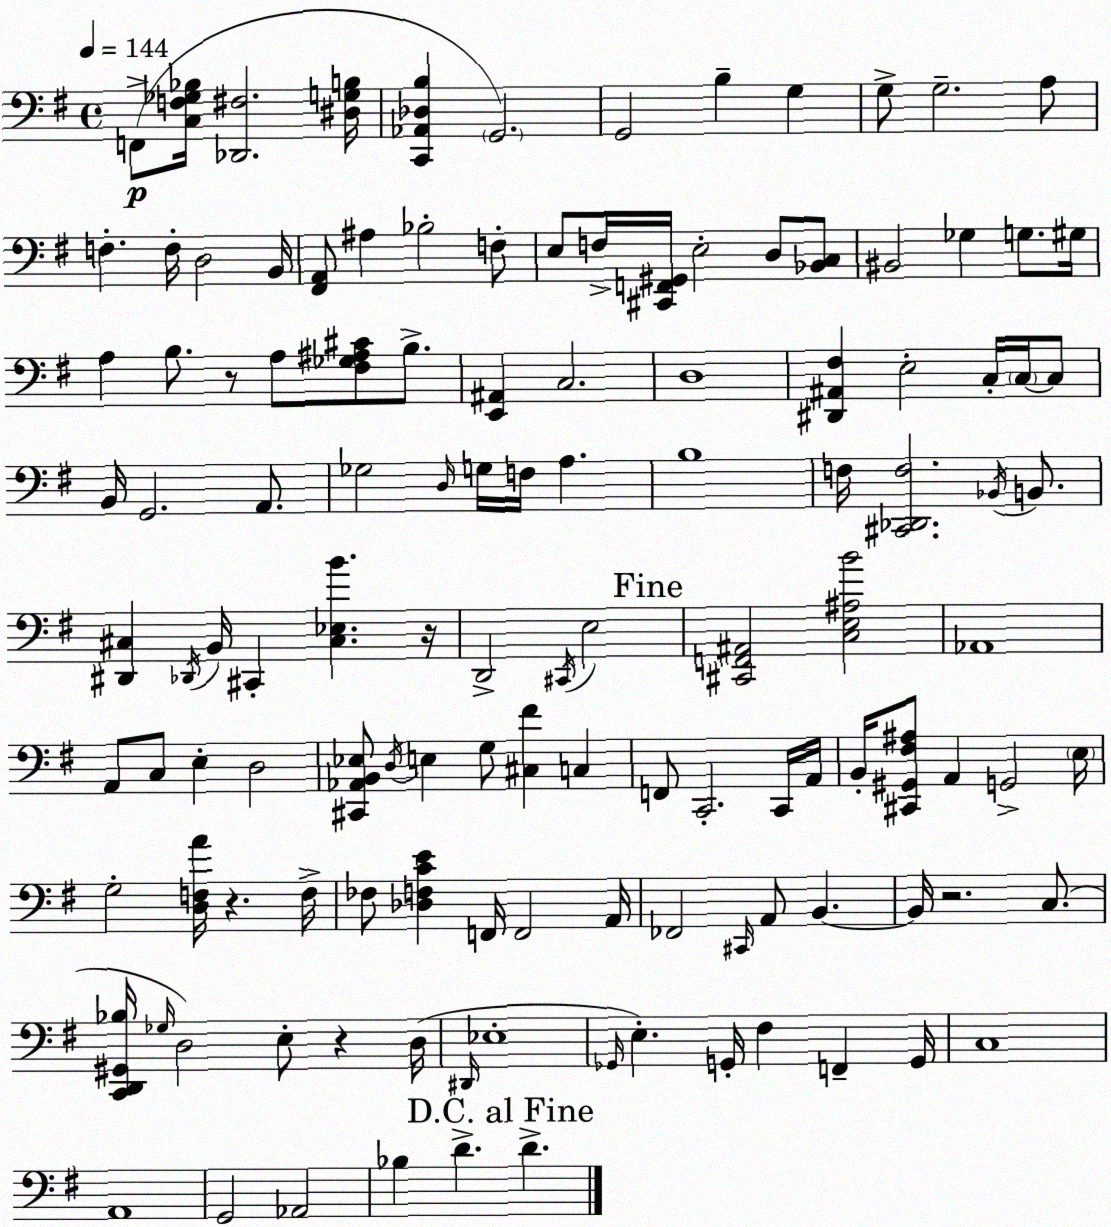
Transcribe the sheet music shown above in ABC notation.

X:1
T:
M:C
L:1/8
Q:1/4=144
K:G clef=bass
(!p!!accent!=F,, [C,=F,_G,_B,]/2 [_D,,^F,]6 [^D,=G,=B,]/2 | [C,,_A,,_D,B,]2 G,,6) | G,,4 !tenuto!B,2 G,2 | !accent!G, !tenuto!G,6 A, |
.=F,3 .=F,/2 D,4 B,,/2 | [F,,A,,] ^A,2 ._B,4 .=F, | E, !accent!=F,/2 [^C,,=F,,^G,,]/2 .E,4 D, [_B,,=C,] | ^B,,4 _G,2 =G,3/2 ^G,/2 |
A,2 B,3/2 z A, [F,_G,^A,^C] !accent!B,3/2 | [E,,^A,,]2 C,6 | D,8 | [^D,,^A,,F,]2 .E,4 .C,/2 C,/2- C, |
B,,/2 G,,6 A,,3/2 | _G,4 {D,/2} =G,/2 =F,/2 A,3 | B,8 | =F,/2 [^C,,_D,,=F,]6 {/_B,,/2} =B,,3/2 |
[^D,,^C,]2 {/_D,,/2} B,,/2 .^C,,2 [^C,_E,B]3 z/2 | !accent!D,,4 {/^C,,/2} E,4 "^Fine"| [^C,,=F,,^A,,]4 [=C,E,^A,B]4 | _A,,8 |
A,, C, .E,2 D,4 | [^C,,_A,,B,,_E,] {/D,/2} =E,2 G, [^C,F]2 =C,2 | =F,, .C,,6 C,,/2 A,,/2 | .B,,/2 [^C,,^G,,F,^A,] =A,,2 !accent!=G,,4 E,/2 |
.G,4 [D,=F,A]/2 z3 !accent!=F,/2 | _F, [_D,=F,CE]2 =F,,/2 =F,,4 A,,/2 | _F,,4 {^C,,/2} A,, B,,3- | B,,/2 z6 (C,3/2 |
[C,,D,,^G,,_B,]/2 {_G,/2} D,4) .E, z2 (D,/2 | {^D,,/2} ._E,8 | {_G,,/2} .E,3) .=G,,/2 F,2 !tenuto!=F,,2 =G,,/2 | C,8 |
A,,8 | G,,4 _A,,4 | _B,2 !accent!D3 !accent!D3 "^D.C. al Fine"|]